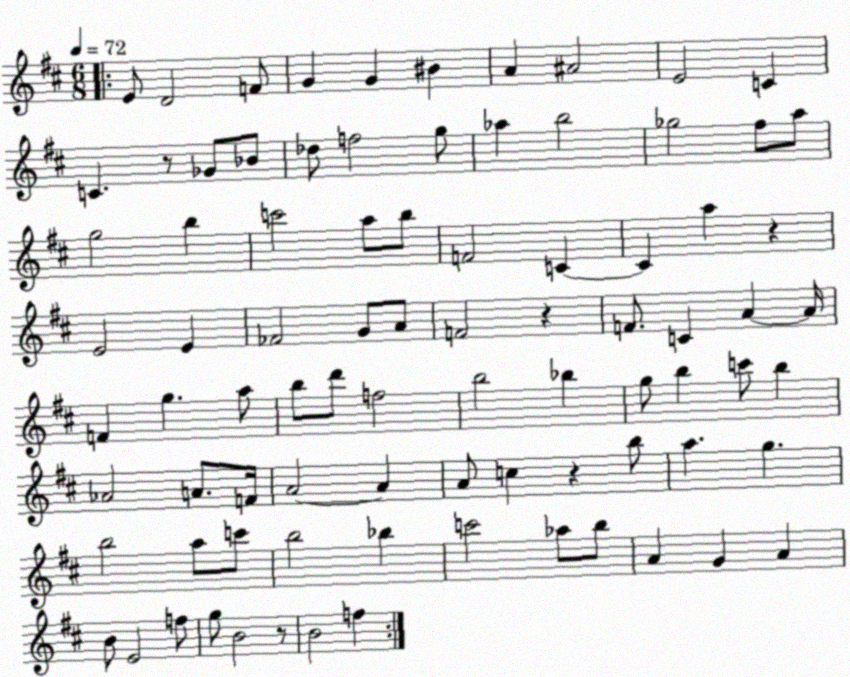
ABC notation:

X:1
T:
M:6/8
L:1/8
Q:1/4=72
K:D
|: E D4 =F | G2 G2 ^B2 | A2 ^A4 | E4 =C2 |
=C3 z _G _B | _d =f4 g | _a2 b4 | _g4 f a |
g4 b2 | =c'4 a b | =F4 =C2- | =C2 a2 z2 |
E4 E2 | _F4 G A | =F4 z2 | =F3/2 =C2 A2- A/2 |
=F2 g3 a | b d' =f4 | b4 _b2 | g b2 =c' b2 |
_A4 =A3/2 =F/2 | A4- A2 | A =c2 z2 b | a3 g3 |
b4 a =c' | b4 _b2 | =c'4 _a b | A2 G2 A2 |
B E4 =f | g B4 z | B4 =f2 :|